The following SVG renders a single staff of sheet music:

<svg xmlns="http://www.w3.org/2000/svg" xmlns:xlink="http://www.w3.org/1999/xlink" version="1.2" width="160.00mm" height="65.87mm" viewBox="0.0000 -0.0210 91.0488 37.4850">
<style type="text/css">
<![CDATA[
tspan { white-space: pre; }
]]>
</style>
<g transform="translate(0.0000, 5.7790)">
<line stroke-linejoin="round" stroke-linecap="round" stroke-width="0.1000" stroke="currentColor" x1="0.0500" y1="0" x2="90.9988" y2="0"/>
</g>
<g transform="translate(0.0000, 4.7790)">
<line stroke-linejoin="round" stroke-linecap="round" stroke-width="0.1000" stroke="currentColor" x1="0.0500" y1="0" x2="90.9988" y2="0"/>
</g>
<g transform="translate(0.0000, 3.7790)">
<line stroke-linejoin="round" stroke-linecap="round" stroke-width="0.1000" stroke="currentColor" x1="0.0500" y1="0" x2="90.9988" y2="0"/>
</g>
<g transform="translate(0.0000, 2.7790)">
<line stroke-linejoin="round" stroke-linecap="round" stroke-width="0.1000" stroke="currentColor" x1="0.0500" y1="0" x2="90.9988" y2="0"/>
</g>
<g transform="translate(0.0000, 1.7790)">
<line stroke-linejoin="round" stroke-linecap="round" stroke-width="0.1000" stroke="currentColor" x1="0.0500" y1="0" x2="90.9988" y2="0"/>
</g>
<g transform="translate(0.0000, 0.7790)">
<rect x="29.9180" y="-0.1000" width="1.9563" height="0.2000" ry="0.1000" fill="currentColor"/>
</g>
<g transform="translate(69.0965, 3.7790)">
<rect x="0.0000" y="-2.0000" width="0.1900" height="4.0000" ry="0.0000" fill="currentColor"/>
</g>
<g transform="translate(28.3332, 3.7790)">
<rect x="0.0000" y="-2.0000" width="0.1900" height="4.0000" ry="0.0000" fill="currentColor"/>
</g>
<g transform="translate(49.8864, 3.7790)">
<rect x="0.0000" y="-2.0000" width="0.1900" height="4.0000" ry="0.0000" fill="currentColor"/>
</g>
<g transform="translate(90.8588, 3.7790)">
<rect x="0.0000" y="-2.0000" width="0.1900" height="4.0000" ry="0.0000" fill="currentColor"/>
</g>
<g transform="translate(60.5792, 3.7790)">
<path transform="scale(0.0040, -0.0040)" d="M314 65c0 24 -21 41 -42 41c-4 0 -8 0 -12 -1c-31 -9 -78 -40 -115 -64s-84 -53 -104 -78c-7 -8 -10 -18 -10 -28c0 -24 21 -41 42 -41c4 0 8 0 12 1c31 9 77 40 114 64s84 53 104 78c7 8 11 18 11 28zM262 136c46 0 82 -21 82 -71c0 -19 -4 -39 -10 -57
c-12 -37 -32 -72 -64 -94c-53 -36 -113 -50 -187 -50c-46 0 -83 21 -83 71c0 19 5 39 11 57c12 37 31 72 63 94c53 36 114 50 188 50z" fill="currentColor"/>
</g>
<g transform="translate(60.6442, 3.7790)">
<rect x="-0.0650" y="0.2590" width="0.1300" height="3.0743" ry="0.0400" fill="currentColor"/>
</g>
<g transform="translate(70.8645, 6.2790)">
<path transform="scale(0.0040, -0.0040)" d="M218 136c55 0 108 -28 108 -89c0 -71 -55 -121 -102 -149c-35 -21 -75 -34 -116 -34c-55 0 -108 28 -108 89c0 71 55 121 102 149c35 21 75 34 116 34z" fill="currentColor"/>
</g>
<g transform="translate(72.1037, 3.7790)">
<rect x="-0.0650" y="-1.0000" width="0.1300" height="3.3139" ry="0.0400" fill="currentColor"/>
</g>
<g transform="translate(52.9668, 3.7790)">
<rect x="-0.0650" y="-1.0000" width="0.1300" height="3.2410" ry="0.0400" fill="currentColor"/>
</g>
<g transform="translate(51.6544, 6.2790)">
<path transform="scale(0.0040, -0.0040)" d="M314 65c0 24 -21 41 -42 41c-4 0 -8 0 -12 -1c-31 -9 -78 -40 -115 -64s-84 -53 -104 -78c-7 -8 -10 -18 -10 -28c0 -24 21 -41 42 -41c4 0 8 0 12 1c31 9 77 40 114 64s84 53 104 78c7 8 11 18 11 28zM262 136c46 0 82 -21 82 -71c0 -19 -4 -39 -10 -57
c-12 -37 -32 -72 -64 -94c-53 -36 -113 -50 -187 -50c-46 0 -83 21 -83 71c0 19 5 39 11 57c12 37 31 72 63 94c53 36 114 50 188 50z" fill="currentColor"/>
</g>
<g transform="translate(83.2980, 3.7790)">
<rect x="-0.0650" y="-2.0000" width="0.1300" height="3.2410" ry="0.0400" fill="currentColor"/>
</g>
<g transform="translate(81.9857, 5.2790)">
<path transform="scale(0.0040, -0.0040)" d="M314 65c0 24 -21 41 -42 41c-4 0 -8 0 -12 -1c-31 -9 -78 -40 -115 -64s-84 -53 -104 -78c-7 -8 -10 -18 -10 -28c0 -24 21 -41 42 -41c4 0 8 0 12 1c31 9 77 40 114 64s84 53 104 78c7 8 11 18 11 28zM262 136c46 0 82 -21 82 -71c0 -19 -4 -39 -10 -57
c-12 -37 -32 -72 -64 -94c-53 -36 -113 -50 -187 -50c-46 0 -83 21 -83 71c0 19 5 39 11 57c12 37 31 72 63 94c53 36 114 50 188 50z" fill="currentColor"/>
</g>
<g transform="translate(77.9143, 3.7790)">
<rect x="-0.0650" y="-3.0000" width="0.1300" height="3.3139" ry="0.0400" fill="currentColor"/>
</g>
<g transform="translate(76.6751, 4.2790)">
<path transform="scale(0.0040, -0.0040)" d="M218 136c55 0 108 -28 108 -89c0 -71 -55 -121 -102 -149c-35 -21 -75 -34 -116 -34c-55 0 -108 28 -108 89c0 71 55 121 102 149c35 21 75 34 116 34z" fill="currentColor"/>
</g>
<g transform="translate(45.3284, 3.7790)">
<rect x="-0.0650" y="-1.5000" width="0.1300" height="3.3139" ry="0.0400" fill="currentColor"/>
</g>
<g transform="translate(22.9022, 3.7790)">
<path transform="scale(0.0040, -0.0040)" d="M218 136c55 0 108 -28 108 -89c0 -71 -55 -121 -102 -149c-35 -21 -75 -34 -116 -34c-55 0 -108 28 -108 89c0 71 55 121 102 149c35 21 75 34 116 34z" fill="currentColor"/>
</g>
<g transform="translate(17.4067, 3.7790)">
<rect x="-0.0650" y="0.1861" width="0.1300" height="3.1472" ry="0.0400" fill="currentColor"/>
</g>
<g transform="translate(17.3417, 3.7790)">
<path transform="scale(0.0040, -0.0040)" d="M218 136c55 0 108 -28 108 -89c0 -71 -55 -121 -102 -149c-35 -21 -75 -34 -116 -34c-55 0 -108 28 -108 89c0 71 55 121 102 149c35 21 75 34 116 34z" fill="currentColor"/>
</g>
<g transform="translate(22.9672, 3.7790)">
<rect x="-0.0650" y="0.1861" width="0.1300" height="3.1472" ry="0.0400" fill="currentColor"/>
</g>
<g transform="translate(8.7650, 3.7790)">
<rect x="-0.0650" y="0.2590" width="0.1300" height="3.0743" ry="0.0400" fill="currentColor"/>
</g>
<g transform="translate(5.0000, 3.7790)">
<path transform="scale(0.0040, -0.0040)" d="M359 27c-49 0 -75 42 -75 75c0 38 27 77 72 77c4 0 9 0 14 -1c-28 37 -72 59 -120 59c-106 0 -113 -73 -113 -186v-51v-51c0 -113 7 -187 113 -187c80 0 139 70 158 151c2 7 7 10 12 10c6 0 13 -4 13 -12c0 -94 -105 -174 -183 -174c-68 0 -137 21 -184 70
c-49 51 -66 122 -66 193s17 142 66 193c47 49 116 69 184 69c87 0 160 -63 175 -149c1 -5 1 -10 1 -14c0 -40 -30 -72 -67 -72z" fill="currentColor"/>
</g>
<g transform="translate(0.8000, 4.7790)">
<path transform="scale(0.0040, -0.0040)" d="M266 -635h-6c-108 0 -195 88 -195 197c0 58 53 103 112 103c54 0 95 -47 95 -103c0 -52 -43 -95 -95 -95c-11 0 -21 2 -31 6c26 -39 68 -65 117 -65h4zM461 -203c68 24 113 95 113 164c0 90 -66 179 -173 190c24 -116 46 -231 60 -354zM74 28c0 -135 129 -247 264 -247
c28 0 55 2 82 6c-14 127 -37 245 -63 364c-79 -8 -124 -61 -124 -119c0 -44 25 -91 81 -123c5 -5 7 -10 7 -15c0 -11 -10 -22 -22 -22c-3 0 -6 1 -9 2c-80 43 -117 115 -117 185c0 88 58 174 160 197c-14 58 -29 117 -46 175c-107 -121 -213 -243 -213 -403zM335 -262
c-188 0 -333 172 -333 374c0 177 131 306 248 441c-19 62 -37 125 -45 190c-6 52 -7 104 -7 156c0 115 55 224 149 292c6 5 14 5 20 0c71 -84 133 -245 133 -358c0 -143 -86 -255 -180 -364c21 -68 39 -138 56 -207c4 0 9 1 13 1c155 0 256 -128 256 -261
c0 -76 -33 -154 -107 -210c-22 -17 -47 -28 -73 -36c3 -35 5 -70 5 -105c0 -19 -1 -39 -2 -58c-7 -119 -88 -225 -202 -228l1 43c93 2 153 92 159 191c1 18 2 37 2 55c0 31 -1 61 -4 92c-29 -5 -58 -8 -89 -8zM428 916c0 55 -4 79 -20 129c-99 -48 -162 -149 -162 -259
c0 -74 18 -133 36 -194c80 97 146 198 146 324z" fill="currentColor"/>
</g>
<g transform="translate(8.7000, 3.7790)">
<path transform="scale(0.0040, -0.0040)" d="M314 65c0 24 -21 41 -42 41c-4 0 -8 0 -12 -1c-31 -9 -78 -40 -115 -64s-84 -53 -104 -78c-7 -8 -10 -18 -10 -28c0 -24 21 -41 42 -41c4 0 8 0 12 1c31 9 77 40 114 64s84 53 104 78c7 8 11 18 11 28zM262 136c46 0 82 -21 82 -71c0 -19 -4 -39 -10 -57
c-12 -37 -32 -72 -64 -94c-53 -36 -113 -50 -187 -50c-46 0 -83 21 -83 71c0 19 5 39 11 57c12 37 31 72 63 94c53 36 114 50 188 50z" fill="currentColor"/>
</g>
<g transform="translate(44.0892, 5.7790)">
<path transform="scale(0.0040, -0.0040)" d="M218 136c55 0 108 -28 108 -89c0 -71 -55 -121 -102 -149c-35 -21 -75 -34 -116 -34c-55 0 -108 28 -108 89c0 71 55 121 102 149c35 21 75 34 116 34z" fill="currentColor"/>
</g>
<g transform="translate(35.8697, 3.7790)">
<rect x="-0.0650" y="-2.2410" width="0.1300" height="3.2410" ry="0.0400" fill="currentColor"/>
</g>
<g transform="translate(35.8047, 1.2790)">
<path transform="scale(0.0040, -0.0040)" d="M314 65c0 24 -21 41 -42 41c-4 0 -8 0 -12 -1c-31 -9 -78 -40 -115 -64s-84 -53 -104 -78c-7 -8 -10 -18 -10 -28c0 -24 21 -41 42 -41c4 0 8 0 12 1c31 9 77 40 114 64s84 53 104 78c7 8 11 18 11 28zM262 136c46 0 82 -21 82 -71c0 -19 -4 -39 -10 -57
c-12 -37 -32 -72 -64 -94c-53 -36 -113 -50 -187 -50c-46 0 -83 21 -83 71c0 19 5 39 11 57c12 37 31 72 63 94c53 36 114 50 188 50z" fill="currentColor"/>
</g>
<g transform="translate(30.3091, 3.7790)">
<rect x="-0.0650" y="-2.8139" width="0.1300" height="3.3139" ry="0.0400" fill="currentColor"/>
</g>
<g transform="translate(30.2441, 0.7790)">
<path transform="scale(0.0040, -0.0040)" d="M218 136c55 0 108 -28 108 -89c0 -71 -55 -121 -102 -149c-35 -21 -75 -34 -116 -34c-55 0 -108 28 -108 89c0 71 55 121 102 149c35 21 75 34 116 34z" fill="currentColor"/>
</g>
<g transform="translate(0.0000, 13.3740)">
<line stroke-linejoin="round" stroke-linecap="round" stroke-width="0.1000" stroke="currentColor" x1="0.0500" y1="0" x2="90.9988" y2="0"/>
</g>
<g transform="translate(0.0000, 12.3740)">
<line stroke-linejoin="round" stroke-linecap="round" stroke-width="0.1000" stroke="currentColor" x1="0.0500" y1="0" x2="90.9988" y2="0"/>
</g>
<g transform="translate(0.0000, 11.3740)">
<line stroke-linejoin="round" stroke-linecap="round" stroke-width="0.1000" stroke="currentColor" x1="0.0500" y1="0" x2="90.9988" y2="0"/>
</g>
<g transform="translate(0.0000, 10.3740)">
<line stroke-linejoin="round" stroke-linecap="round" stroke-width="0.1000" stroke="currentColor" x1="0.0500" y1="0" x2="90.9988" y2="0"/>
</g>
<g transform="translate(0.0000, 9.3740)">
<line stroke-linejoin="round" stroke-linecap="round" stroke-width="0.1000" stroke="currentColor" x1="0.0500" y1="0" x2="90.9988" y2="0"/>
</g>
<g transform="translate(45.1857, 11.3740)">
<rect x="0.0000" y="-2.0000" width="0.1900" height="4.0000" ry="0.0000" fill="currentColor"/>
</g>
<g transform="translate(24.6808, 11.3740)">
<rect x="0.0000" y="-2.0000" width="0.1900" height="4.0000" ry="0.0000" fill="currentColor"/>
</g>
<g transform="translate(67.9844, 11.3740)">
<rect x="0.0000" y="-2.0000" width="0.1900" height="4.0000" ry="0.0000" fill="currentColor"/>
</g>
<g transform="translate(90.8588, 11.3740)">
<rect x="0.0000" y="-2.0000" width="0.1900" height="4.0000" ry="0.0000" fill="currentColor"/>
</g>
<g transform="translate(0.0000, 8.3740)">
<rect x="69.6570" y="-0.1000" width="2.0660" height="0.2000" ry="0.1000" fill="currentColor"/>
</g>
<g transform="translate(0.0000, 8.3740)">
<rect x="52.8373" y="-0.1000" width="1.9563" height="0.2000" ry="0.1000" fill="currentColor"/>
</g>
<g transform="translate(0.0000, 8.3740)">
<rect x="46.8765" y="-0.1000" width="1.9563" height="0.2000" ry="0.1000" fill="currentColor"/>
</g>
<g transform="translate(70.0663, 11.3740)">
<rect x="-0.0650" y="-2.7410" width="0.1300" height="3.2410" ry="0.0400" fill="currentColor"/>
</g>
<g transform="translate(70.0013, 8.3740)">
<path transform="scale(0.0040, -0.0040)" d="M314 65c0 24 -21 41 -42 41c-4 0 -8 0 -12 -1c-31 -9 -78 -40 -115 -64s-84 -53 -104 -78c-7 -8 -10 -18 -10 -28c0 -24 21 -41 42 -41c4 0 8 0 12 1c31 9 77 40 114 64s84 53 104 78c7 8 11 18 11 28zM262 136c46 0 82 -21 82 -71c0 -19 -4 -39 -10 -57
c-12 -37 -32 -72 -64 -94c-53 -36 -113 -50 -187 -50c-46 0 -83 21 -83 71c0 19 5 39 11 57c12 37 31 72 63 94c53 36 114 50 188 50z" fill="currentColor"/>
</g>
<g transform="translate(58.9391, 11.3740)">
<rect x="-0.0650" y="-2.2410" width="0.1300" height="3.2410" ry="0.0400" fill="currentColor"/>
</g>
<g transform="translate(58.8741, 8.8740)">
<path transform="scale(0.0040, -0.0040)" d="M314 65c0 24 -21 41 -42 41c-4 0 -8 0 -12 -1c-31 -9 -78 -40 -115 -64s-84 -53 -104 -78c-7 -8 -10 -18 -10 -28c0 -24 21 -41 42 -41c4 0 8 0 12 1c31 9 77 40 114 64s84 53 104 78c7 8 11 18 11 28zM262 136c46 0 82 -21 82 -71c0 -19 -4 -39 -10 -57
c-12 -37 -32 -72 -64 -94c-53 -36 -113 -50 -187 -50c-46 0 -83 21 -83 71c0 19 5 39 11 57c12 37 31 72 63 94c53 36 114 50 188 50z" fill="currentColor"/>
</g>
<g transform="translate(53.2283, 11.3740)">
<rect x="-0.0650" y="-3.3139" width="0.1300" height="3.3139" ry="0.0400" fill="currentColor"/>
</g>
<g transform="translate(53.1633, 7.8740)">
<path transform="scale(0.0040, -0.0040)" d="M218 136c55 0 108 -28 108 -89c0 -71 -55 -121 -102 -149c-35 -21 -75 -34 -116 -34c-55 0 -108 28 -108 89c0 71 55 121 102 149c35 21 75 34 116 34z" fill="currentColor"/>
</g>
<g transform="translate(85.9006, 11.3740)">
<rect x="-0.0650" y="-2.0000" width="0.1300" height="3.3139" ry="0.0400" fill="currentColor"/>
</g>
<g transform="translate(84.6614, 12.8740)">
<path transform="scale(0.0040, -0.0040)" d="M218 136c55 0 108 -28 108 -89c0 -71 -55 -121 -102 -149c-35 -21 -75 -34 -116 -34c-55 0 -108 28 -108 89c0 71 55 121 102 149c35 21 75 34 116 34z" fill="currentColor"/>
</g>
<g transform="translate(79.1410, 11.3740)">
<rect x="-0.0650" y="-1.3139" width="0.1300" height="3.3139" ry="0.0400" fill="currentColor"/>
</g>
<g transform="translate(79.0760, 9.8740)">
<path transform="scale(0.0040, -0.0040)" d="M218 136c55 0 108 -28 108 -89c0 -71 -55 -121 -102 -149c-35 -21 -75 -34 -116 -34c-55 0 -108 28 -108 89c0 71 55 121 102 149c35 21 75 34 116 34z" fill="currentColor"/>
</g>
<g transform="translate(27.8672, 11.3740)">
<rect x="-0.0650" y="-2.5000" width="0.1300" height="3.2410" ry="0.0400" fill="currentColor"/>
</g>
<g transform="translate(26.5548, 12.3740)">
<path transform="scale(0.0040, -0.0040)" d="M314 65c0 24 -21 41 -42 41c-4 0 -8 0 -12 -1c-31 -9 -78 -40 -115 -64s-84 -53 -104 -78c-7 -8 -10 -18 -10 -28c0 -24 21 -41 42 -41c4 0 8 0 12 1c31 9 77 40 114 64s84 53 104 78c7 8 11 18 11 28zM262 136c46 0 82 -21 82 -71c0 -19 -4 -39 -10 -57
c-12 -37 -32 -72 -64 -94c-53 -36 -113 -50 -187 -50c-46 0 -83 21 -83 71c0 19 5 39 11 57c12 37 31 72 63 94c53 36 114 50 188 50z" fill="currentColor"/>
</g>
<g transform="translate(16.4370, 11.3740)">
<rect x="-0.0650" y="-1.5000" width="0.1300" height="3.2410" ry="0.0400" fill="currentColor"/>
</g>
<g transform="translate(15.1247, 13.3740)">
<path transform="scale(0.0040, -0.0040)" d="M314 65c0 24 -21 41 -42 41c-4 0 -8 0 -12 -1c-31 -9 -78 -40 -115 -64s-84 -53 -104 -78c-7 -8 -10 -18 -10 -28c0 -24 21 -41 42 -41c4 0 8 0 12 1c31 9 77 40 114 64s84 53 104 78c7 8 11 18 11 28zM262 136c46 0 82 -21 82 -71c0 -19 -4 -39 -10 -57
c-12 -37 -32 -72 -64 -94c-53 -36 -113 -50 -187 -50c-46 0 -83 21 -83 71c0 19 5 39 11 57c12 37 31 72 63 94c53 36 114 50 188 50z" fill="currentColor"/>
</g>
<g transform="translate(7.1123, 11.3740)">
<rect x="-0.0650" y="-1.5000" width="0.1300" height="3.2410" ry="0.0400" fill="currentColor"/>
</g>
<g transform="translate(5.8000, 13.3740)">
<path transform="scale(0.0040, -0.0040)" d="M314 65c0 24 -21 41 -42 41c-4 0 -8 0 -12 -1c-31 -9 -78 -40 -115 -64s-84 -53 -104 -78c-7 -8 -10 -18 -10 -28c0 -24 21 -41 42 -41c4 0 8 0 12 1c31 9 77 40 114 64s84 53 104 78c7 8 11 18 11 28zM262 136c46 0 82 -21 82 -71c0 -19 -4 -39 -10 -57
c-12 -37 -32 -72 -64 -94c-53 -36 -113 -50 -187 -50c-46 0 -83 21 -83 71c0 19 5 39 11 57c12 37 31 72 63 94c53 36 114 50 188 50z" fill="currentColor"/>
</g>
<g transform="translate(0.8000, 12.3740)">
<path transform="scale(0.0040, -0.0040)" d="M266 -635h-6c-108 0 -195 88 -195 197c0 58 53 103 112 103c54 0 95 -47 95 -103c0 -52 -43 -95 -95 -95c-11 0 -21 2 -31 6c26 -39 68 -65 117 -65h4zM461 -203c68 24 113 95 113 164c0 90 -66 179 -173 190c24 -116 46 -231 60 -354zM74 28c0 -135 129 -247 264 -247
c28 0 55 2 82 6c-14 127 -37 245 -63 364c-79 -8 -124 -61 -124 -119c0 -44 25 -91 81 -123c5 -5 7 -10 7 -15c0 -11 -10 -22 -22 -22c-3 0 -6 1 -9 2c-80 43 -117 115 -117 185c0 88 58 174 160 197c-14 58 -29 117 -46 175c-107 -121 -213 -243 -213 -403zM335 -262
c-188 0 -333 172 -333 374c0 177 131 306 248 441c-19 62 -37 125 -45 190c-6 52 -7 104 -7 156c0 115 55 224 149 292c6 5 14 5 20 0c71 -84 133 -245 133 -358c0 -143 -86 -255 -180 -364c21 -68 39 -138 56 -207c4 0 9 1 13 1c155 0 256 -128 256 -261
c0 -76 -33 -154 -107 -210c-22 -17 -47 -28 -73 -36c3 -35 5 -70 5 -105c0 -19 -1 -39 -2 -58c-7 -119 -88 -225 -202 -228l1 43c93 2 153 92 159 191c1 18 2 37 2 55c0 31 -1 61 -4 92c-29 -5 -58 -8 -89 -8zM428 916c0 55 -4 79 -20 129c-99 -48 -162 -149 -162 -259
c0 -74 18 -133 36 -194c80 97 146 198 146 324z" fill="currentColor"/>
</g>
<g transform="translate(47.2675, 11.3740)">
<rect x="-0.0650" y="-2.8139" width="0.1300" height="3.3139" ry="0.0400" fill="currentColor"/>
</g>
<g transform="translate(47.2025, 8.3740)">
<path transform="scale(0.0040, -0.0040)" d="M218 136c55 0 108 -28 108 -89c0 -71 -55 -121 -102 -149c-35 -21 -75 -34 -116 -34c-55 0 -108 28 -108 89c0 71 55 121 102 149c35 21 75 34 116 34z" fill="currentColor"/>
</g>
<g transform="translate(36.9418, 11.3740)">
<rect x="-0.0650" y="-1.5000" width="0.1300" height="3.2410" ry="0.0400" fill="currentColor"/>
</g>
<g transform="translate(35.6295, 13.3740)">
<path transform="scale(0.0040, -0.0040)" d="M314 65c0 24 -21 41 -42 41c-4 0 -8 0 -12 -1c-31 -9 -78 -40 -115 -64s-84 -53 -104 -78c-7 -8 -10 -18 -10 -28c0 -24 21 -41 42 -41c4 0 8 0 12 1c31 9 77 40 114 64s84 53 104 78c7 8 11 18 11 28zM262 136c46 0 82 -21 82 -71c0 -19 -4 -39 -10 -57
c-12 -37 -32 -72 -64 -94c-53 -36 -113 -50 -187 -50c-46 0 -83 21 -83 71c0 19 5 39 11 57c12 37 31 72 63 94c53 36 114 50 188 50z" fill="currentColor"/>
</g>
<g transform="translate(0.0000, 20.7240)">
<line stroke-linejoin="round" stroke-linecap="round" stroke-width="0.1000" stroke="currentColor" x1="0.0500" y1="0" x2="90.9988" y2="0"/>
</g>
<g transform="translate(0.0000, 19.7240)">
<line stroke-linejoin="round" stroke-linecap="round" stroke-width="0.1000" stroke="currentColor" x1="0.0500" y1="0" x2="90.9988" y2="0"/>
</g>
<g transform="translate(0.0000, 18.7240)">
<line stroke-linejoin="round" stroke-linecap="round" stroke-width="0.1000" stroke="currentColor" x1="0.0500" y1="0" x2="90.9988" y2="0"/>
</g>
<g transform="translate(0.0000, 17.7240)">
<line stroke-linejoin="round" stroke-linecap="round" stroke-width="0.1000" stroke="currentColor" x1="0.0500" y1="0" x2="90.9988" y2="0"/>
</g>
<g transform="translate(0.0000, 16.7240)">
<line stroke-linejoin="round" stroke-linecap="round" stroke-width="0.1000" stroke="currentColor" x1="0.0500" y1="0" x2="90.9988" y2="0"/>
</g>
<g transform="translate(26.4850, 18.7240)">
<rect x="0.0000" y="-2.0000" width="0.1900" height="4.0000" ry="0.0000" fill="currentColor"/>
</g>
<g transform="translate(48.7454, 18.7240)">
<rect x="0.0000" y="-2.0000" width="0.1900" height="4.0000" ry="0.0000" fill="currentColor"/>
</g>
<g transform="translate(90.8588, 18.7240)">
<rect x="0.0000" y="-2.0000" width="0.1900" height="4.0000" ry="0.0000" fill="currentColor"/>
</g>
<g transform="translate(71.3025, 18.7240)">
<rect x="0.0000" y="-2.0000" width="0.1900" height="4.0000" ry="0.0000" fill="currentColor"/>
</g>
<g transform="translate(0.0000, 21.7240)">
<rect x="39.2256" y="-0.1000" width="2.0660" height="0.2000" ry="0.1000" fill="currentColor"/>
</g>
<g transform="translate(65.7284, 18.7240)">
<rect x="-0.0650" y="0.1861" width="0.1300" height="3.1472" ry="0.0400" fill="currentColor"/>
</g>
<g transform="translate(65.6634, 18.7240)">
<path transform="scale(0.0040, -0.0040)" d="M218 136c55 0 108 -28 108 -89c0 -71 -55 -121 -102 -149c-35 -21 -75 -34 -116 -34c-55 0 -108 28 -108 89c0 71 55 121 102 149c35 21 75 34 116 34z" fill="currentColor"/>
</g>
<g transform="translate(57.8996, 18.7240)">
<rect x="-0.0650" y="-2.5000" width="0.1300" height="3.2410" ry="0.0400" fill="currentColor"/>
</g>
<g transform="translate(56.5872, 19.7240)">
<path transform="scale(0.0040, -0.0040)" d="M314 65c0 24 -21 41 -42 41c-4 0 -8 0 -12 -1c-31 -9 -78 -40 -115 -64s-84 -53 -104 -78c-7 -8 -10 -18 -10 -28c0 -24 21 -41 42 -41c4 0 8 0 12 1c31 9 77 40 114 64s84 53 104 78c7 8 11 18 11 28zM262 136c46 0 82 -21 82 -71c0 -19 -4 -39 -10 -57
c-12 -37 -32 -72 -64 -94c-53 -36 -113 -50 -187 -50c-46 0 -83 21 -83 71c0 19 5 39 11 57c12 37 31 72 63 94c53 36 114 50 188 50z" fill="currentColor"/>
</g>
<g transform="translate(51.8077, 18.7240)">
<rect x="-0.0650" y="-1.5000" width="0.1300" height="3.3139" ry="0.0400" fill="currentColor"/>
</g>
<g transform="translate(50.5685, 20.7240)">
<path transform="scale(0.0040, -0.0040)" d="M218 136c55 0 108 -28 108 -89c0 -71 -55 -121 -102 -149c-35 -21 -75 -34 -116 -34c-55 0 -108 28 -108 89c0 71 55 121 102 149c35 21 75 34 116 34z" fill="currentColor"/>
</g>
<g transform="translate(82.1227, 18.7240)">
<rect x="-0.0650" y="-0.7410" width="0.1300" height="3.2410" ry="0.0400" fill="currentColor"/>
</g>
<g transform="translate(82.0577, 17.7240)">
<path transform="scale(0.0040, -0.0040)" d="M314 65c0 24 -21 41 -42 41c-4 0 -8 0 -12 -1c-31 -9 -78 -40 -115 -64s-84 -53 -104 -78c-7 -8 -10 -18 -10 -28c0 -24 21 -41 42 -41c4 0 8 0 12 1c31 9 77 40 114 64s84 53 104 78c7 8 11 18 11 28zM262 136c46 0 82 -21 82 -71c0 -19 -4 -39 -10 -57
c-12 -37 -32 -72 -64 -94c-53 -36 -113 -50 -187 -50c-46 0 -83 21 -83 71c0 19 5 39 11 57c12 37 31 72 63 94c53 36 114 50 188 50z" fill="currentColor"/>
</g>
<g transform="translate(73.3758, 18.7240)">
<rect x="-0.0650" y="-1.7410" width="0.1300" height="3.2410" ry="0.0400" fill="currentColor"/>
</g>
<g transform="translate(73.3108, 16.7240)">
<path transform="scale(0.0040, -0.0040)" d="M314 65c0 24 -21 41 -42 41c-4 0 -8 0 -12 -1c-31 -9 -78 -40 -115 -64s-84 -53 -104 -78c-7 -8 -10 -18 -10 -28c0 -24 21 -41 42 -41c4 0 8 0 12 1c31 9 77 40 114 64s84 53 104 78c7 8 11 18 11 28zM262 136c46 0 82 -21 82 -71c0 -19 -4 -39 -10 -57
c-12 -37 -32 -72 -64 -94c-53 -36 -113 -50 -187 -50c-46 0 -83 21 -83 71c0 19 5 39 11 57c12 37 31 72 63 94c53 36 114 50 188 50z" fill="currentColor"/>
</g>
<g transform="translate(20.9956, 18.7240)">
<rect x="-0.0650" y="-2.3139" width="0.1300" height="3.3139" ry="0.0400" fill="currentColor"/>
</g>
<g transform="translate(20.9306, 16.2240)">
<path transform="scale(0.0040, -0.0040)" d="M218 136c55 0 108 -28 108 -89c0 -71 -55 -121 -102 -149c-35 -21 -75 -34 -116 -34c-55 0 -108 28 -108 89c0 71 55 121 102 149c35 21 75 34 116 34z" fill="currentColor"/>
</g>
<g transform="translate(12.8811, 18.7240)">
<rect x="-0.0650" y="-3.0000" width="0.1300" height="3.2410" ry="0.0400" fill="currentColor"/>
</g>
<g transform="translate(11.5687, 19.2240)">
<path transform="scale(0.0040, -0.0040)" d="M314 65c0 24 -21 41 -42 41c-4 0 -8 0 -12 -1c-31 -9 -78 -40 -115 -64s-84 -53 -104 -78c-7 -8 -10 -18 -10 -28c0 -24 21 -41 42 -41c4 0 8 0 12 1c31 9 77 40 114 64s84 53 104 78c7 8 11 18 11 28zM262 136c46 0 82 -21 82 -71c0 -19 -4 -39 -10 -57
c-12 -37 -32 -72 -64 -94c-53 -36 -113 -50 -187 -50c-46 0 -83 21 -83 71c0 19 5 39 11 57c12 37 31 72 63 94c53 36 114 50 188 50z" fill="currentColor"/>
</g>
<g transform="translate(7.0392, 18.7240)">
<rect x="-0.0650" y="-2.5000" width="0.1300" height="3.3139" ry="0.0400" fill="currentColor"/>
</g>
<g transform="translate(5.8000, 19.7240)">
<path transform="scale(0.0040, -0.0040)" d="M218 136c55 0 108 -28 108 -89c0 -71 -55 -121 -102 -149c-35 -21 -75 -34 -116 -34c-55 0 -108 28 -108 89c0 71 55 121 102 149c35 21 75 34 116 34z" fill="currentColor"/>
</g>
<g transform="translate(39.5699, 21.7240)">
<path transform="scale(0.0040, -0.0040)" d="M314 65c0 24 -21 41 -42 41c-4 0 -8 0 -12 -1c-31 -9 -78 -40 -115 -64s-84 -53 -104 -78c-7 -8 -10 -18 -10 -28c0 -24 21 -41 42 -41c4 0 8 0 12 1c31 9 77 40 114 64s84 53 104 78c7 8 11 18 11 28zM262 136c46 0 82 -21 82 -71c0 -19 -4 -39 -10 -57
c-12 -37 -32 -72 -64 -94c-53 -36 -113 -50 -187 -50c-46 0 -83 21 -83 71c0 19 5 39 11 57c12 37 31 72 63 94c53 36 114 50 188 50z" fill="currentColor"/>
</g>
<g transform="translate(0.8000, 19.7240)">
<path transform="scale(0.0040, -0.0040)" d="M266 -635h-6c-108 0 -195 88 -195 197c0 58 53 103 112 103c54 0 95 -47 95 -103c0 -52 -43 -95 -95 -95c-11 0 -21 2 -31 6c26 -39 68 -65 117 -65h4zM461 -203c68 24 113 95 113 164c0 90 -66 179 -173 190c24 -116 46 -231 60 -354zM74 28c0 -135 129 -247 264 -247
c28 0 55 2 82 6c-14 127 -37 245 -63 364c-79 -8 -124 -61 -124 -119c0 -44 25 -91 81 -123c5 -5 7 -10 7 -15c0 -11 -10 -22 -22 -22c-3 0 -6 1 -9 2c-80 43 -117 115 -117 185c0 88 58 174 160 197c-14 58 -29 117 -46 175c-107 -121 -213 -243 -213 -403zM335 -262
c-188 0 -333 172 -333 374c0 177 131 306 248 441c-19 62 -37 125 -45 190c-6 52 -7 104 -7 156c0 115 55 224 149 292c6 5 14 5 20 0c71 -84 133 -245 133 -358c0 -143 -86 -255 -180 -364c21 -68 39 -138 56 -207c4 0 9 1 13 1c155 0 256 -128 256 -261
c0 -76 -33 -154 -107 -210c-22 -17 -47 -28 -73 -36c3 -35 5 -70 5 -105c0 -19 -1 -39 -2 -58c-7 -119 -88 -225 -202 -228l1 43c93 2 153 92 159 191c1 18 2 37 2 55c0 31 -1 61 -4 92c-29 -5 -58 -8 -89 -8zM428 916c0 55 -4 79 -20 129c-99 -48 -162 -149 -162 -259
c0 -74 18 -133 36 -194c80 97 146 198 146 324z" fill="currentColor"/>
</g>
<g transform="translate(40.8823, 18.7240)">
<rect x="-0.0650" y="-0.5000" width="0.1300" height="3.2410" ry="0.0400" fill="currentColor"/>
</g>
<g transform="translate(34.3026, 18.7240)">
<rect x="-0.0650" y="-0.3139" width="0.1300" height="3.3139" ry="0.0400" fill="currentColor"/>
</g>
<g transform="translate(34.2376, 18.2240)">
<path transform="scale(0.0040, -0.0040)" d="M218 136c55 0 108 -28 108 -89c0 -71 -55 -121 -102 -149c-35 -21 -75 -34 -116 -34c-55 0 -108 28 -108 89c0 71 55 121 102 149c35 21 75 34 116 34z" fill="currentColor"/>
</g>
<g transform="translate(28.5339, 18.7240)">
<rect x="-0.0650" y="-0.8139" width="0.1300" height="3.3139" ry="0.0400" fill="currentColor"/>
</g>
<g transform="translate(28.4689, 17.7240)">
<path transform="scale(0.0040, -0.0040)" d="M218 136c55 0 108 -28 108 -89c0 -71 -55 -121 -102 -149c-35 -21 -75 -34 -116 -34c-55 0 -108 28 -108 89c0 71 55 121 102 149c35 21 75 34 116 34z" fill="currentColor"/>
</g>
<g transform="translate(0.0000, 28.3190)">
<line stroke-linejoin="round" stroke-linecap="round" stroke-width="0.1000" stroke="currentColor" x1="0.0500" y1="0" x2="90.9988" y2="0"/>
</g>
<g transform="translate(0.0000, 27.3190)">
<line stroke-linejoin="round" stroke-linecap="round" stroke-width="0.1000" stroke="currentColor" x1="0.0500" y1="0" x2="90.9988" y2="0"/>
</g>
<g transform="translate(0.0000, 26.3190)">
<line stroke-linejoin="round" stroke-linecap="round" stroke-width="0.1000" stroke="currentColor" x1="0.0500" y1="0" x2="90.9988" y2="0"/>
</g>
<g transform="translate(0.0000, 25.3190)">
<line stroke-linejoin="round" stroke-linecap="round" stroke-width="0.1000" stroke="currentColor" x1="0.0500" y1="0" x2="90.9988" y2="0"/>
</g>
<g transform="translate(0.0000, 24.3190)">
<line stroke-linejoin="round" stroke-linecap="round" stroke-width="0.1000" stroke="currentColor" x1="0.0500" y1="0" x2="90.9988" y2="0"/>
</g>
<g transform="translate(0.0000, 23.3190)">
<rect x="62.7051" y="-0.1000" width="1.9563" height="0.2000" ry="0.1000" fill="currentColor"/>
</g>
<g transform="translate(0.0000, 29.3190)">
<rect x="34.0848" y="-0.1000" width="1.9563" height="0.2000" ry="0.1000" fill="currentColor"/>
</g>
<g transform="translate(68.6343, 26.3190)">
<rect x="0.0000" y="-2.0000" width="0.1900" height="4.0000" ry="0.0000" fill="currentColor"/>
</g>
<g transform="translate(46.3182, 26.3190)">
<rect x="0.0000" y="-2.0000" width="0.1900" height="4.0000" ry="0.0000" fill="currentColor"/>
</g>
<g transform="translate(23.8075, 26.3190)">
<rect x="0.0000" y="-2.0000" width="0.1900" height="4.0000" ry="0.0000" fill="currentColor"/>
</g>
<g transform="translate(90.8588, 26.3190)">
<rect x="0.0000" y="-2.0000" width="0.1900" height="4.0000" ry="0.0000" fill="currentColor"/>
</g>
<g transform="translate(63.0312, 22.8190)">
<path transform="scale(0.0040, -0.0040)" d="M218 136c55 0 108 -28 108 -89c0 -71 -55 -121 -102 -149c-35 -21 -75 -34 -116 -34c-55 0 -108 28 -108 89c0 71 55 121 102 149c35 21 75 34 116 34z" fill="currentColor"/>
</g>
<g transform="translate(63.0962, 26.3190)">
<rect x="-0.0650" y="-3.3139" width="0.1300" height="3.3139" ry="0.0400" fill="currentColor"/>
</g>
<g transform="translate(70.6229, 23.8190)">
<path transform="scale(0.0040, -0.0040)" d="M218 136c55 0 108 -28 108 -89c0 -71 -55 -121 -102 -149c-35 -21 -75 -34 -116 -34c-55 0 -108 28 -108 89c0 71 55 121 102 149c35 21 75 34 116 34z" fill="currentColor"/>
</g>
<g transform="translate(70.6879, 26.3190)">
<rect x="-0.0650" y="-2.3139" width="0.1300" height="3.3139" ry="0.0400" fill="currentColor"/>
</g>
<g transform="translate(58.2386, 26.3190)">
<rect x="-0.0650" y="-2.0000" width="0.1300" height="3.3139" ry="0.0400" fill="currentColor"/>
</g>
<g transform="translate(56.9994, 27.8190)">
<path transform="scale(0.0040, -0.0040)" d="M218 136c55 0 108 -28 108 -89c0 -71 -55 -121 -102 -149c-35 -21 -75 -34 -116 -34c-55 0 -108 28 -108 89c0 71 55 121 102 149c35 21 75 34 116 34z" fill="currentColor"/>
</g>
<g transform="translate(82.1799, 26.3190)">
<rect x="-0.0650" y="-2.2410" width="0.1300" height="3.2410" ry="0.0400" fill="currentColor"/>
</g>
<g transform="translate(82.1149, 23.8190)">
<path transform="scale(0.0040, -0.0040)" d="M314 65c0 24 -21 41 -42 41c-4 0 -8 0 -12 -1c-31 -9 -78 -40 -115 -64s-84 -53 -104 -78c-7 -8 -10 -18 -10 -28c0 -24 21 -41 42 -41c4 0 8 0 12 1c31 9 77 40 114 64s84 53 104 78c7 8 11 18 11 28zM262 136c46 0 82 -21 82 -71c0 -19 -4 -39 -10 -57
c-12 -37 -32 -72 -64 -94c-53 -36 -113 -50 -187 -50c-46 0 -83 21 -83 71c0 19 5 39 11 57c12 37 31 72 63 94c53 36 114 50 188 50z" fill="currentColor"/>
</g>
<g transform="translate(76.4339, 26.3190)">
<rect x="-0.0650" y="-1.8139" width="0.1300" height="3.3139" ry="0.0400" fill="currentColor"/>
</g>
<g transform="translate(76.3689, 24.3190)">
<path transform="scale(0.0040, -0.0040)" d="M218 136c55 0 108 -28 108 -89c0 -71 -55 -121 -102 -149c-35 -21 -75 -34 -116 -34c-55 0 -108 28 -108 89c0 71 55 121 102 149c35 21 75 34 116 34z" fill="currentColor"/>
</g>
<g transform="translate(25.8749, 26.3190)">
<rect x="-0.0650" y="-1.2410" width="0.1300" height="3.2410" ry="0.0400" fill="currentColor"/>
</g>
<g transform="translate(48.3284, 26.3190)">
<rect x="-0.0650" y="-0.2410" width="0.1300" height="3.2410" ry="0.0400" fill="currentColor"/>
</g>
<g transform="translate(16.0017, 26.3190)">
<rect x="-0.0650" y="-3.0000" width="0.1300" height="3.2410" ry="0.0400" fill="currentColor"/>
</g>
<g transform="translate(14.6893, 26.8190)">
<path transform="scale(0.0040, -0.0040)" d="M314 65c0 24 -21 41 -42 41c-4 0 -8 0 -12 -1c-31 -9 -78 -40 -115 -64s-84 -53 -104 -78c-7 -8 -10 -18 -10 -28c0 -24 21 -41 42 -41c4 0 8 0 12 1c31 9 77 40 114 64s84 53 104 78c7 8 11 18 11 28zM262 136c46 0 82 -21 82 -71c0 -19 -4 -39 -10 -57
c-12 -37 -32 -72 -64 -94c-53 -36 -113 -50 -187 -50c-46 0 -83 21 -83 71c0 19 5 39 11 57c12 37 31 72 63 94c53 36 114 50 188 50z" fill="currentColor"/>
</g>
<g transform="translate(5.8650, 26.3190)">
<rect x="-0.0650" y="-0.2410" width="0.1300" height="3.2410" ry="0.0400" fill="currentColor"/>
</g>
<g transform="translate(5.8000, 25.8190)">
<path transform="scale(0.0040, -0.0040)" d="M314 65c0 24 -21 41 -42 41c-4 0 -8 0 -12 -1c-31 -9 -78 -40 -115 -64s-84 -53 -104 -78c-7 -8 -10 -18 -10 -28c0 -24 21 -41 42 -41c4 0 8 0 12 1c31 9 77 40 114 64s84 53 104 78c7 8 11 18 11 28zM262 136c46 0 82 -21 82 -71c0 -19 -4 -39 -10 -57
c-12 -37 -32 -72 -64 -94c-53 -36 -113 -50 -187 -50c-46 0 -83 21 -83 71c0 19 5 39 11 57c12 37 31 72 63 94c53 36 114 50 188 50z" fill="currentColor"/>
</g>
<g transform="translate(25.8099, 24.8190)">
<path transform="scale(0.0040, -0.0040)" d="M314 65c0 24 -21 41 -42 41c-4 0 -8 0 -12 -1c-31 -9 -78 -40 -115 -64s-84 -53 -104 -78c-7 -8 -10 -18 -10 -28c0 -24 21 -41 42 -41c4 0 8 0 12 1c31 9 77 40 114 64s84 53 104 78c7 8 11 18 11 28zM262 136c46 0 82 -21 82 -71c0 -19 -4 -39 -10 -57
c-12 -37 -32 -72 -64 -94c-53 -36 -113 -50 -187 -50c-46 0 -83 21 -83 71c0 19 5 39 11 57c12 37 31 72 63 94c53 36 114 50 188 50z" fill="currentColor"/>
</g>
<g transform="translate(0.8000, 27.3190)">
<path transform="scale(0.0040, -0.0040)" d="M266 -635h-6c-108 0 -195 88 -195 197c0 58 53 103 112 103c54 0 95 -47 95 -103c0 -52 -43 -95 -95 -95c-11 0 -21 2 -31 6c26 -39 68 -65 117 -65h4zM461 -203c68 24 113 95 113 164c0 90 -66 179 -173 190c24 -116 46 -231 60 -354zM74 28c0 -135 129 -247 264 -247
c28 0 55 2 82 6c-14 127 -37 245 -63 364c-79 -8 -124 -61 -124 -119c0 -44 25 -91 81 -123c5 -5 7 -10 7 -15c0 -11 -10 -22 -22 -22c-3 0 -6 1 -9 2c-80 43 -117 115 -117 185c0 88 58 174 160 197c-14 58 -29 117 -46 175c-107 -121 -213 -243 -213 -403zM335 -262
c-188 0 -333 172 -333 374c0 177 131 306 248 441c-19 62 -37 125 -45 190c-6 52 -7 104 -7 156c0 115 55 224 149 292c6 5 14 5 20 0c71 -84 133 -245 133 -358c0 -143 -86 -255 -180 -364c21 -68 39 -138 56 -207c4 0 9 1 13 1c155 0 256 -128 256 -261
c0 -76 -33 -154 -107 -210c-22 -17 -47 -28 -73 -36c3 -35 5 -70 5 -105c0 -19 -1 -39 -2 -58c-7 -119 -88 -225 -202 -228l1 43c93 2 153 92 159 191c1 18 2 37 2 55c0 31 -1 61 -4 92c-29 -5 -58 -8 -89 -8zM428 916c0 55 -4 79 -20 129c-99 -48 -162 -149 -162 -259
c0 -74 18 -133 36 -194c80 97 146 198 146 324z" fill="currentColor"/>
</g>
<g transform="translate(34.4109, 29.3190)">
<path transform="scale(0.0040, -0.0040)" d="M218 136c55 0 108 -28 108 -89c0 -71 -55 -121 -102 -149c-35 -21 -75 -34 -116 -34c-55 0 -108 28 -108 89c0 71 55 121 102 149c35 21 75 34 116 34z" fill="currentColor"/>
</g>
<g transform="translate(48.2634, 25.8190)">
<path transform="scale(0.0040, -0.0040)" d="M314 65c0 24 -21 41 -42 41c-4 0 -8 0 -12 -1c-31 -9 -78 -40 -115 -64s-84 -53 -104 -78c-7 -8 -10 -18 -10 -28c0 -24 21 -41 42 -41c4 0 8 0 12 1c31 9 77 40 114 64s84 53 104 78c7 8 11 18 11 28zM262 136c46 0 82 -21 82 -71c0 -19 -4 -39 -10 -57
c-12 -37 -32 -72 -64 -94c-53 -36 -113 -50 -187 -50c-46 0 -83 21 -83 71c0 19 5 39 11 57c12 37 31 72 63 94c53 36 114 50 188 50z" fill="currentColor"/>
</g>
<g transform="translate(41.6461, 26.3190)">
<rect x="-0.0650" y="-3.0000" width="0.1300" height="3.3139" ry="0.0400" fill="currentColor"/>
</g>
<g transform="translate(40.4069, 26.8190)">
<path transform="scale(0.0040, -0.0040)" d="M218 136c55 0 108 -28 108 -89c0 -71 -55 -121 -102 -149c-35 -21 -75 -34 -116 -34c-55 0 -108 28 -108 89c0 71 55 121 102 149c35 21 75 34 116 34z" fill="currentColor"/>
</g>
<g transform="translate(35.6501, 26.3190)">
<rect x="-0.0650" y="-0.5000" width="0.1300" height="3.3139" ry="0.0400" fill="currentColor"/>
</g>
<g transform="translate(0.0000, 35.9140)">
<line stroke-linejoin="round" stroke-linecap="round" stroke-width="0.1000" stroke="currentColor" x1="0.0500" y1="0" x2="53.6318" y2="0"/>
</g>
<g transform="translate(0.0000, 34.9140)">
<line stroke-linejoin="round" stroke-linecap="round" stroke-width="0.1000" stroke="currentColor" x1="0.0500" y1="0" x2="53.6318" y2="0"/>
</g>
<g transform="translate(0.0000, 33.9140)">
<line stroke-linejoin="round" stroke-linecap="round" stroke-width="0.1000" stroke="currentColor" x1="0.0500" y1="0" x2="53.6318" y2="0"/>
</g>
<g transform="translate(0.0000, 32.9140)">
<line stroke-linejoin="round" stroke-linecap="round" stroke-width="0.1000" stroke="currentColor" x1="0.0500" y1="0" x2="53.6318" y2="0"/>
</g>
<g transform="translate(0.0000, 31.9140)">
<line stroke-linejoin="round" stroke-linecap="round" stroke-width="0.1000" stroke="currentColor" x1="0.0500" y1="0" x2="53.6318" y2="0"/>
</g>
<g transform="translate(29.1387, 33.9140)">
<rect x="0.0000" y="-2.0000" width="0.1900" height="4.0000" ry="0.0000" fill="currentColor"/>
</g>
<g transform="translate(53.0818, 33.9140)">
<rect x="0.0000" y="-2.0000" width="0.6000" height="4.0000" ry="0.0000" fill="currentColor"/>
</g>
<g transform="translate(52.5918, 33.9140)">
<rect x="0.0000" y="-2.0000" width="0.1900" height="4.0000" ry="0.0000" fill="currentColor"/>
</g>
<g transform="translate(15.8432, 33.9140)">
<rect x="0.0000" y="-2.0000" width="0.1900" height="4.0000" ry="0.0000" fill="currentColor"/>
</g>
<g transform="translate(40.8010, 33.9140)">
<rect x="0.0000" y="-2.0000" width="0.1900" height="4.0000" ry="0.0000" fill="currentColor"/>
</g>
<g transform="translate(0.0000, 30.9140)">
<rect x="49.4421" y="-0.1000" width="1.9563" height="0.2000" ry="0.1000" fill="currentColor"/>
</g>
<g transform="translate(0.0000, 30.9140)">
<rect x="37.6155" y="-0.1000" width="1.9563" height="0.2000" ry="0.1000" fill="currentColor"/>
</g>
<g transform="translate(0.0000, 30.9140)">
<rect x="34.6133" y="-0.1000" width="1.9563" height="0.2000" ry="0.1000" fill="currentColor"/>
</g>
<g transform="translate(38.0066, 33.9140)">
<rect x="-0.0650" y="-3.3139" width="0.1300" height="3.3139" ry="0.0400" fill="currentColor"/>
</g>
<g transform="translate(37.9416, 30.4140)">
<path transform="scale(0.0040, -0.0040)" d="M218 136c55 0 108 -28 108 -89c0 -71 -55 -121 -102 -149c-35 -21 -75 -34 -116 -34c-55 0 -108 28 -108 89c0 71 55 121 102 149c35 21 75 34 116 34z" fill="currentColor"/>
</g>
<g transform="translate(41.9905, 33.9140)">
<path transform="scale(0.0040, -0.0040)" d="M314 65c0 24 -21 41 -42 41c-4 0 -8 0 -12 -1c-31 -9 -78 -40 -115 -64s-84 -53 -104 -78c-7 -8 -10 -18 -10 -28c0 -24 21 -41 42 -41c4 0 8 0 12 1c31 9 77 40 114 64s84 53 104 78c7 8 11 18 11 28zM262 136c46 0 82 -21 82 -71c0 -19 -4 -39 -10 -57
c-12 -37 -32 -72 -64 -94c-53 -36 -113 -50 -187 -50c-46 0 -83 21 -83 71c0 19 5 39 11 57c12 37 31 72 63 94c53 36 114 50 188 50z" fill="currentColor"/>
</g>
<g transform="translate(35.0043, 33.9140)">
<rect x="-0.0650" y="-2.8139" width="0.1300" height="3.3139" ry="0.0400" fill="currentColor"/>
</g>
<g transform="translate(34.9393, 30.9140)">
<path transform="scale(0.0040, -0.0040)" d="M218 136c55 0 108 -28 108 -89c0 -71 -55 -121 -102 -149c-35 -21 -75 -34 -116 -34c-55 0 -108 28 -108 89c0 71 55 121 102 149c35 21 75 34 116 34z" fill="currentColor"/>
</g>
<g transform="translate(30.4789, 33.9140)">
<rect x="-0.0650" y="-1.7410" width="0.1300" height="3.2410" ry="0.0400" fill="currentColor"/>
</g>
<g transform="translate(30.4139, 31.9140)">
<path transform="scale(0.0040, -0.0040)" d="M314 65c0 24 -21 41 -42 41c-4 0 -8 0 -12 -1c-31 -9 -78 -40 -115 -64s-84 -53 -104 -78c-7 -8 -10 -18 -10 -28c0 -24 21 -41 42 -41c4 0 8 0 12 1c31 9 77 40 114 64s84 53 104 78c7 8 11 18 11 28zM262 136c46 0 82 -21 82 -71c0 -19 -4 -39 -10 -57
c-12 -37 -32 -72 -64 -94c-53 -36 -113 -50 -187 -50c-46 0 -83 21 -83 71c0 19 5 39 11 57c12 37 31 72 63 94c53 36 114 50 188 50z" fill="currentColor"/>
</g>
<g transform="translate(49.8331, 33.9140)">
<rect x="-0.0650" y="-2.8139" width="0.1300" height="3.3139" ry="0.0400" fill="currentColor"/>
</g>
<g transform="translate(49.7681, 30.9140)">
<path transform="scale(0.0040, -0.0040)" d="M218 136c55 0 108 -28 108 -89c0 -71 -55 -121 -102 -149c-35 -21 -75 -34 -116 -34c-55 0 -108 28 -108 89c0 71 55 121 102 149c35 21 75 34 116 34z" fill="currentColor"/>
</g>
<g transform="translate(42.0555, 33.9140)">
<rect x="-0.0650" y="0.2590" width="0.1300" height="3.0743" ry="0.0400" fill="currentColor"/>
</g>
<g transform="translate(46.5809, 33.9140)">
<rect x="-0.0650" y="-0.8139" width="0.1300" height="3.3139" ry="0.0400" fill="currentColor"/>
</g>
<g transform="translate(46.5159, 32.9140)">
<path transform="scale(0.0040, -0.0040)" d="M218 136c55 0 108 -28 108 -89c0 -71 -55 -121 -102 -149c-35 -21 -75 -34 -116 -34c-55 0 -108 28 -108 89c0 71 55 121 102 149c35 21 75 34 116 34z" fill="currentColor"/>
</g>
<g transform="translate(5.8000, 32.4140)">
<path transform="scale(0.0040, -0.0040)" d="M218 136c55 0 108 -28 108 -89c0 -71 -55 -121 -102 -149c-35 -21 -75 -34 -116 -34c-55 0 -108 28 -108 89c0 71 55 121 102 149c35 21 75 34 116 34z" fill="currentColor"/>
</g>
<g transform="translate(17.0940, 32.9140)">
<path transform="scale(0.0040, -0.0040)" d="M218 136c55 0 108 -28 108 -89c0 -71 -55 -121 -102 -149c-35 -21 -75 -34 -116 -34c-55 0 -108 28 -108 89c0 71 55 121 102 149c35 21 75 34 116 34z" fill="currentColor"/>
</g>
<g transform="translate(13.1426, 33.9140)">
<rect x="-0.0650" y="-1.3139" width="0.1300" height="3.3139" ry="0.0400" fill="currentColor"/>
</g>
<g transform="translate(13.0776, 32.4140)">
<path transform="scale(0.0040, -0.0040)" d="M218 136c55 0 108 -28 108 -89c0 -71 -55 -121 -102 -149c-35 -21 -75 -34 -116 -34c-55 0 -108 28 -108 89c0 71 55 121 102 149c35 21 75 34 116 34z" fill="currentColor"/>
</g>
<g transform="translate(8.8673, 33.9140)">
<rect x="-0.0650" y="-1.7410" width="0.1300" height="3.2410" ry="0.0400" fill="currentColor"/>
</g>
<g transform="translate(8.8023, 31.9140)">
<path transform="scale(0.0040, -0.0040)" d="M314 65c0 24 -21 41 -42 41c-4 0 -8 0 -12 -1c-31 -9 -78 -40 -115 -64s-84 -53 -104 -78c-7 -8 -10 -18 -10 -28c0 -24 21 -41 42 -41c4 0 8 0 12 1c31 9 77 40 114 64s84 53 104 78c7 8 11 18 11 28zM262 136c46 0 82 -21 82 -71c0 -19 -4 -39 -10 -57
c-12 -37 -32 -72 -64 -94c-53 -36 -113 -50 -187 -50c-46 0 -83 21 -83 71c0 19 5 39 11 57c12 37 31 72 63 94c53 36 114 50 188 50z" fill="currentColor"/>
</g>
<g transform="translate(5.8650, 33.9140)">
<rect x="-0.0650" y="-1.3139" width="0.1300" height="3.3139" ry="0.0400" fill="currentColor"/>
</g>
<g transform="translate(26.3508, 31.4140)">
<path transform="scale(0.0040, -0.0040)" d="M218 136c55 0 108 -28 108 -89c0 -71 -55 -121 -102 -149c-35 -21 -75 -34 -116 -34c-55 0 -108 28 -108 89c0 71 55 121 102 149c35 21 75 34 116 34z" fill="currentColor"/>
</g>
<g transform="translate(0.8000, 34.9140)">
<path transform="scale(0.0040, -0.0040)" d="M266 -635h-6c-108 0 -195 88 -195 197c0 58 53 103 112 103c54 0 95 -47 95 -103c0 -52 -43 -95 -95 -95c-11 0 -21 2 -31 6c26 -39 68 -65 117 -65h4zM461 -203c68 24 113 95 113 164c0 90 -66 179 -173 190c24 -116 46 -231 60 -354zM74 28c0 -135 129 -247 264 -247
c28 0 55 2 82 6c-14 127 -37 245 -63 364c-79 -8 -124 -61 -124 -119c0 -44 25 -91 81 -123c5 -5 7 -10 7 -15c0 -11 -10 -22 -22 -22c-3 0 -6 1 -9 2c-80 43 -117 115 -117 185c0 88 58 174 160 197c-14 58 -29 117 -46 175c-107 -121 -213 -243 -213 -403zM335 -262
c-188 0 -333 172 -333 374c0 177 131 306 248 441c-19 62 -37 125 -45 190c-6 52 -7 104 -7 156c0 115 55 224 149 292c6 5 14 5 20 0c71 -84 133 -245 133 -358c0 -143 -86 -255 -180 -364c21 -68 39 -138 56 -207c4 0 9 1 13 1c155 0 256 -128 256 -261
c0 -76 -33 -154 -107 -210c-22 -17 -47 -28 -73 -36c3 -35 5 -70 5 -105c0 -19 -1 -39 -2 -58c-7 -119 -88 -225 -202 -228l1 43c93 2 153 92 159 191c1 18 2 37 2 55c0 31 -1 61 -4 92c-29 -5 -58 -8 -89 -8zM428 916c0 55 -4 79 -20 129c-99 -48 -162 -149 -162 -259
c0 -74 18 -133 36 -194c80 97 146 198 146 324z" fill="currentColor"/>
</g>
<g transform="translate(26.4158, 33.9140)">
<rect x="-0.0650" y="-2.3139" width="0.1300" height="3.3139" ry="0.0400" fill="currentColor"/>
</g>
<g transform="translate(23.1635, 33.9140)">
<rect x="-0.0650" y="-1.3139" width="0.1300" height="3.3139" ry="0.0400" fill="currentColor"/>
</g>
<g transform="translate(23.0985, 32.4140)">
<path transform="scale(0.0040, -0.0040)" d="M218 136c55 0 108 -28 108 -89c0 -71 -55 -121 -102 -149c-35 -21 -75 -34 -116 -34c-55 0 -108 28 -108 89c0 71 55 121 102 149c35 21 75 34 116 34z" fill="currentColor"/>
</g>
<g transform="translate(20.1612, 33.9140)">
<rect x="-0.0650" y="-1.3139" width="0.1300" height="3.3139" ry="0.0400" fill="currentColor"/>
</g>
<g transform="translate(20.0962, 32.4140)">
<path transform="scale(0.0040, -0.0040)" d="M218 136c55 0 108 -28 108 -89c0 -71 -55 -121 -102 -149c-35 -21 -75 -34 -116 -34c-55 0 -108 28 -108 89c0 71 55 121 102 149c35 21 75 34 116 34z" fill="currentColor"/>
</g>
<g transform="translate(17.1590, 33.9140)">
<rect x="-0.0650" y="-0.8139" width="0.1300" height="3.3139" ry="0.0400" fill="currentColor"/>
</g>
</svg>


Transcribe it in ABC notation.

X:1
T:
M:C
L:1/8
K:C
B4 B2 B2 | a2 g4 E2 | D4 B4 | D2 A2 F4 |
E4 E4 | G4 E4 | a2 b2 g4 | a4 e2 F2 |
G2 A4 g2 | d2 c2 C4 | E2 G4 B2 | f4 d4 |
c4 A4 | e4 C2 A2 | c4 F2 b2 | g2 f2 g4 |
e2 f4 e2 | d2 e2 e2 g2 | f4 a2 b2 | B4 d2 a2 |]